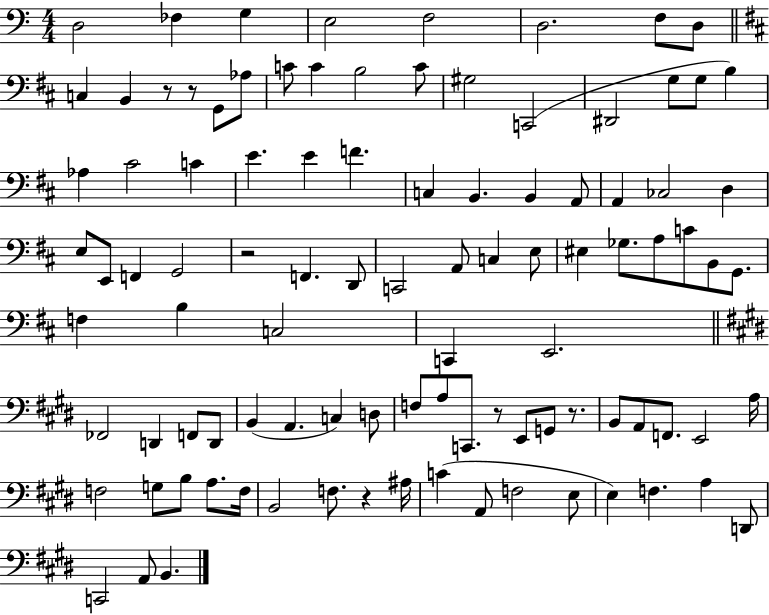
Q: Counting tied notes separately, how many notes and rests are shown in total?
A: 99